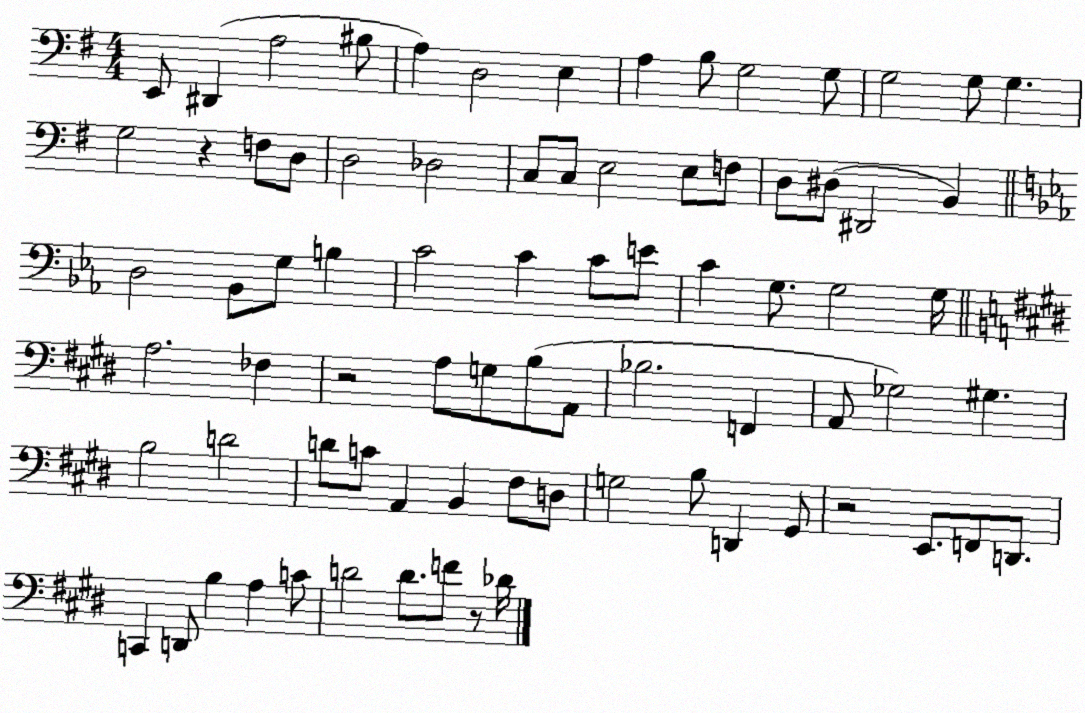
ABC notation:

X:1
T:
M:4/4
L:1/8
K:G clef=bass
E,, (^D,,2 A,4 ^B, | A,2) D,4 E,2 | A,2 B, G,4 G, | G,4 G, G,3 |
G,4 z2 =F, D, | D,4 _D,4 | C, C, E,4 E, =F, | D, (^D, ^D,,4 B,,2) ||
K:Eb clef=bass
D,4 B,, G, =B,2 | C4 C2 C =E | C2 G,3/2 G,4 G,/2 ||
K:E clef=bass
A,6 _F,2 | z4 A, =G, (B, A,, | _B,6 =F,,2 | A,, _G,4) ^G,3 |
B,4 =D4 | =D =C A,,2 B,,2 F, =D, | =G,4 B, =D,,2 ^G,, | z4 E,,3/2 =F,, =D,,3/2 |
=C,,2 =D,, B,2 A,2 =C | =D4 =D3/2 =F z _D/2 |]